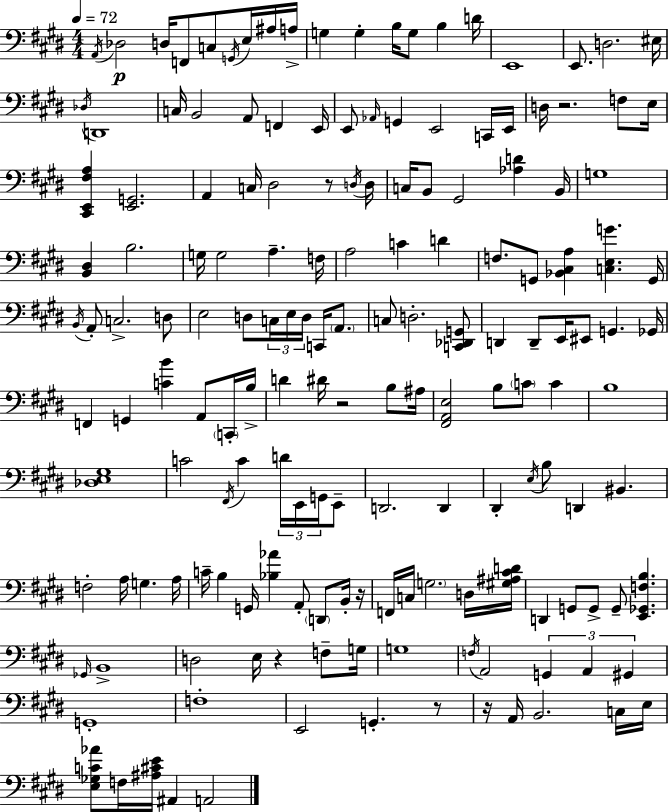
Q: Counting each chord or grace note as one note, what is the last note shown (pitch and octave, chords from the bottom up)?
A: A2